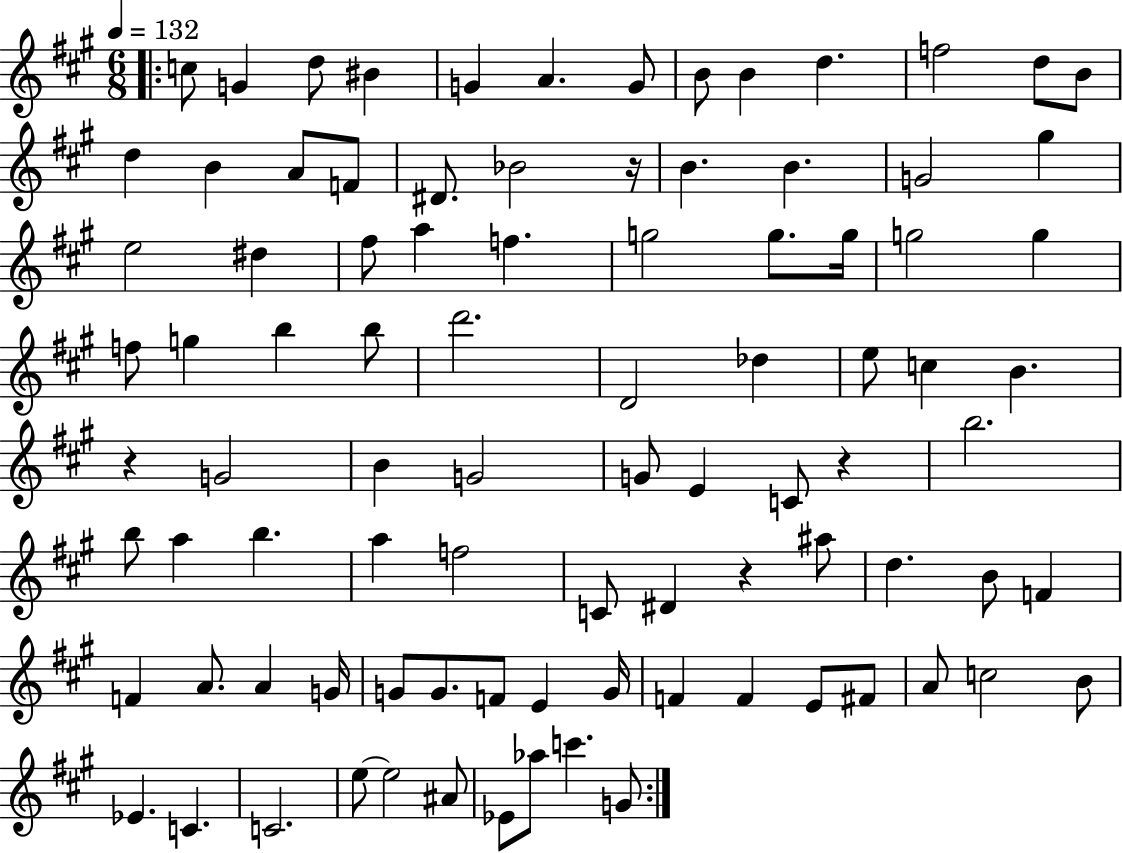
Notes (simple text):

C5/e G4/q D5/e B#4/q G4/q A4/q. G4/e B4/e B4/q D5/q. F5/h D5/e B4/e D5/q B4/q A4/e F4/e D#4/e. Bb4/h R/s B4/q. B4/q. G4/h G#5/q E5/h D#5/q F#5/e A5/q F5/q. G5/h G5/e. G5/s G5/h G5/q F5/e G5/q B5/q B5/e D6/h. D4/h Db5/q E5/e C5/q B4/q. R/q G4/h B4/q G4/h G4/e E4/q C4/e R/q B5/h. B5/e A5/q B5/q. A5/q F5/h C4/e D#4/q R/q A#5/e D5/q. B4/e F4/q F4/q A4/e. A4/q G4/s G4/e G4/e. F4/e E4/q G4/s F4/q F4/q E4/e F#4/e A4/e C5/h B4/e Eb4/q. C4/q. C4/h. E5/e E5/h A#4/e Eb4/e Ab5/e C6/q. G4/e